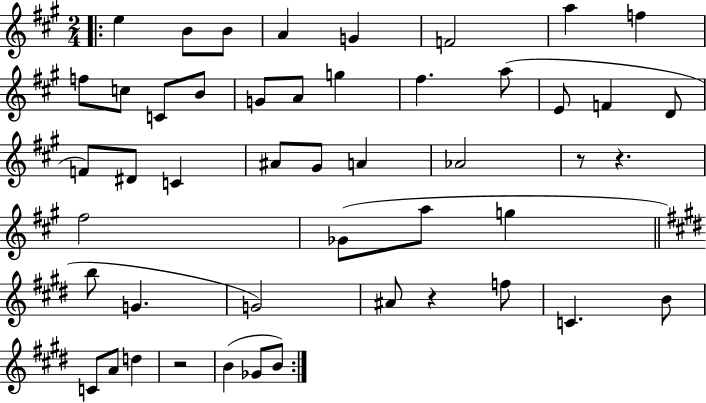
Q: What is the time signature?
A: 2/4